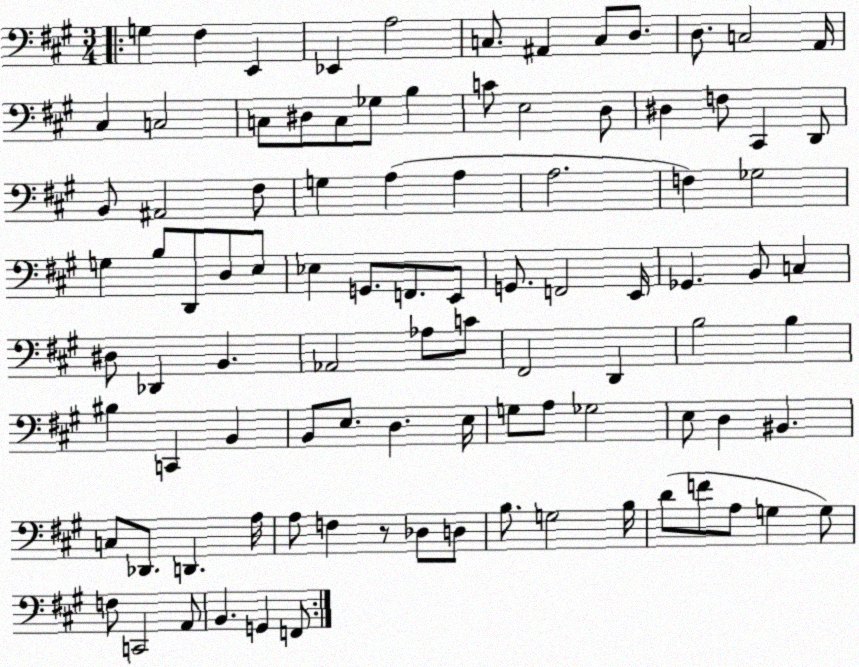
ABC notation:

X:1
T:
M:3/4
L:1/8
K:A clef=bass
|: =G,2 F,2 E,,2 | _E,,2 A,4 | =C,3/2 ^A,,2 =C, D,3/2 | D,3/2 =C,4 A,,/2 |
C,2 =C,4 | =C, ^D, =C, _G, B,2 | =C E,4 D, | ^D,2 =F, C,,2 =D,, |
B,, ^A,,4 F, | =G,2 (A,2 A,2 | A,6 | =F,2) _G,4 |
=G,2 B, D,, D, E, | _E,2 =G,,3/2 =F,,3/2 =E,, | =G,,3/2 =F,,4 E,,/2 | _G,,3 B,, =C,2 |
^D, _D,,2 B,,3 | _A,,4 _A, =C | F,,4 D,,2 | B,4 B,2 |
^B,2 =C,,2 =B,,2 | B,, E,3/2 D,3 E,/2 | =G, A, _G,4 | E, D,2 ^B,,3 |
=C, _D,,3/2 =D,,3 A,/2 | A, =F,2 z _D, =D, | B,3/2 =G,4 B,/2 | (D =F A, =G,2 =G,) |
=F, =C,,4 A,, | B,,3 =G,,2 =F,, :|